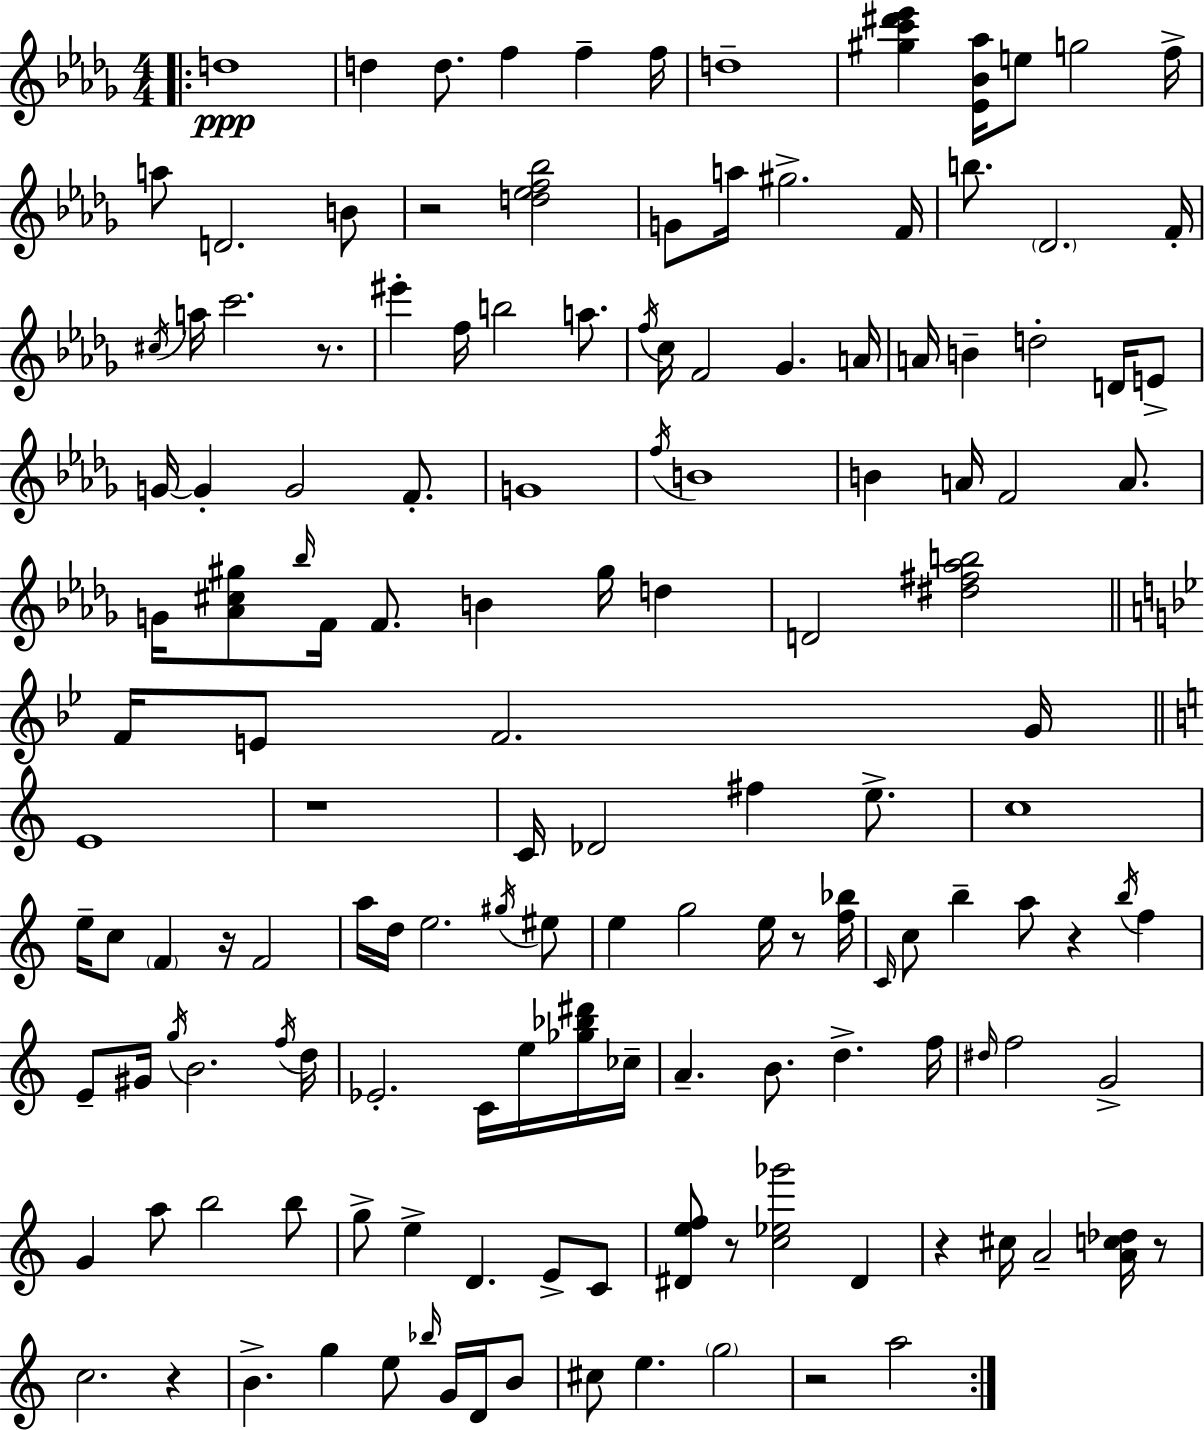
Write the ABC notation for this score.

X:1
T:
M:4/4
L:1/8
K:Bbm
|: !ppp!=d8 | =d2 =d3/2 f2 !tenuto!f2 f/2 | !tenuto!=d8 | [^gc'^d'e']2 [EBa]/2 =e =g4 !accent!f/2 |
=a =D6 =B | z4 [=defb]4 | =G =a/2 !accent!^g6 F/2 | =b3/2 D6 .F/2 |
{/^c/2} =a/2 =c'6 z3/2 | .^e'2 f/2 =b4 =a3/2 | {/f/2} c/2 F4 G3 =A/2 | =A/2 !tenuto!=B2 .=d4 =D/2 !accent!=E |
=G/2- .=G2 =G4 .F3/2 | =G8 | {/f/2} =B8 | =B2 =A/2 F4 =A3/2 |
=G/2 [A^c^g] {b/2} F/2 F3/2 =B2 ^g/2 =d2 | =D4 [^d^fa=b]4 ||
K:Bb
F/2 =E F6 G/2 ||
K:C
E8 | z8 | C/2 _D4 ^f2 !accent!e3/2 | c8 |
!tenuto!e/2 c F2 z/2 F4 | a/2 d/2 e6 {/^g/2} ^e | e2 g4 e/2 z [f_b]/2 | {C/2} c !tenuto!b2 a z2 {/b/2} f2 |
!tenuto!E ^G/2 {/=g/2} B6 {/f/2} d/2 | ._E6 C/2 =e/2 [_g_b^d']/2 !tenuto!_c/2 | !tenuto!A3 B3/2 !accent!d3 f/2 | {^d/2} f4 !accent!G4 |
G2 a b4 b | !accent!g !accent!e2 D3 !accent!E C | [^Def] z [c_e_g']4 ^D2 | z2 ^c/2 !tenuto!A4 [A=c_d]/2 z |
c6 z2 | !accent!B3 g2 e {_b/2} G/2 D/2 =B | ^c e3 g4 | z4 a4 :|